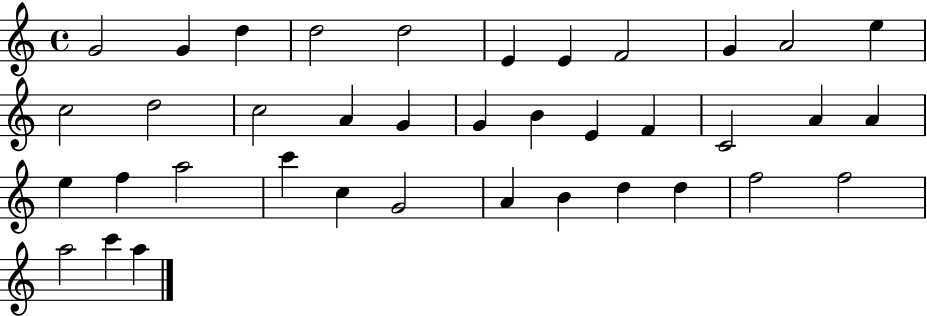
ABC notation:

X:1
T:
M:C
L:1/8
K:C
G4 G2 d2 | d4 d4 | E2 E2 F4 | G2 A4 e2 |
c4 d4 | c4 A2 G2 | G2 B2 E2 F2 | C4 A2 A2 |
e2 f2 a4 | c'2 c2 G4 | A2 B2 d2 d2 | f4 f4 |
a4 c'2 a2 |]